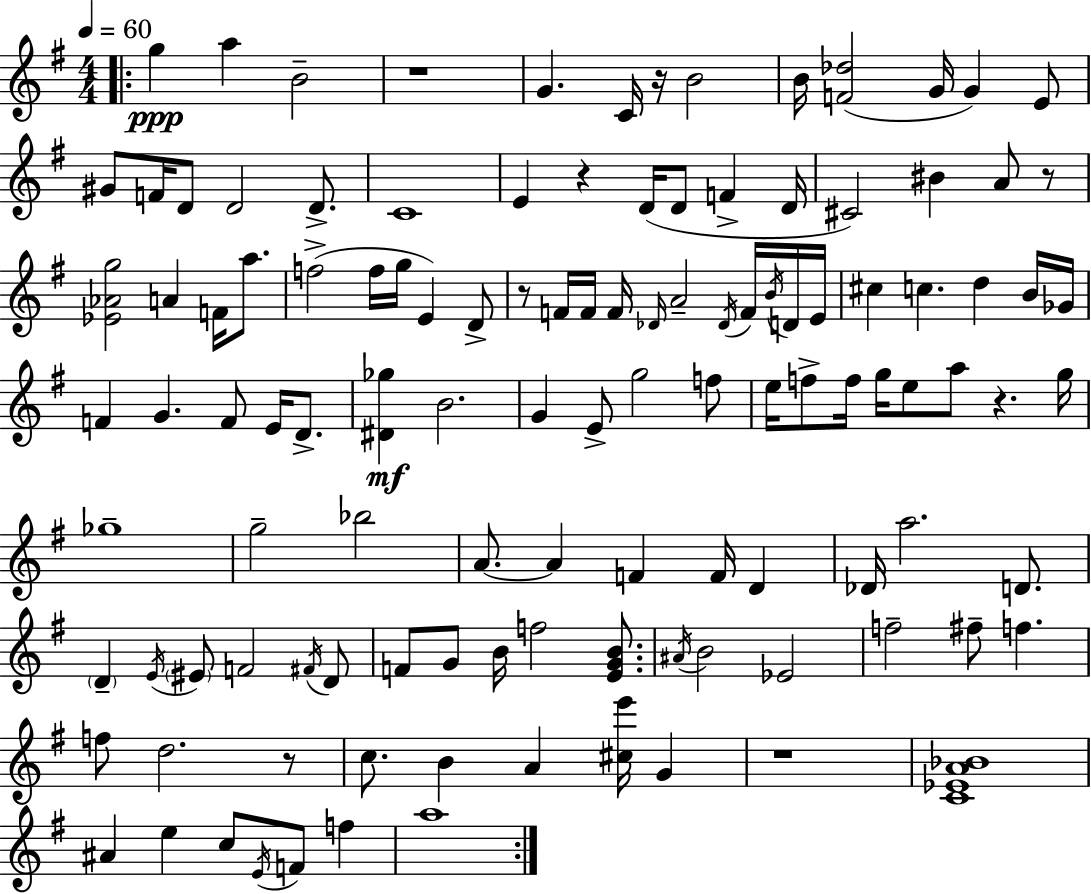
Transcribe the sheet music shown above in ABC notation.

X:1
T:
M:4/4
L:1/8
Q:1/4=60
K:G
|: !ppp!g2 a2 !tenuto!B4 | z8 | G3 C/2 z/2 B4 | B/2 ([=F_d]4 G/2 G2) E |
^G =F/2 D D4 !accent!D3/2 | C8 | E2 z2 (D/2 D !accent!=F2 D/2 | ^C4) ^B2 A z |
[_E_Ag]4 =A2 =F/2 =a3/2 | (!accent!=f4 =f/2 g/2 E2) !accent!D | z =F/2 =F/2 =F/2 {_D/2} !tenuto!A4 {/_D/2} =F/2 {/B/2} =D/2 E/2 | ^c2 =c3 d2 B/2 _G/2 |
=F2 G3 =F E/2 !accent!D3/2 | !mf![^D_g]2 B6 | G2 !accent!E g4 =f | e/2 !accent!=f =f/2 g/2 e a z3 g/2 |
!tenuto!_g8 | !tenuto!g4 _b4 | A3/2- A2 =F2 =F/2 D2 | _D/2 a6 =D3/2 |
!tenuto!D2 {/E/2} ^E =F4 {/^F/2} D | =F G B/2 =f4 [EGB]3/2 | {/^A/2} B4 _E4 | !tenuto!=f4 !tenuto!^f =f3 |
=f d6 z | c3/2 B2 A2 [^ce']/2 G2 | z8 | [C_EA_B]8 |
^A2 e2 c {/E/2} =F =f2 | a8 :|